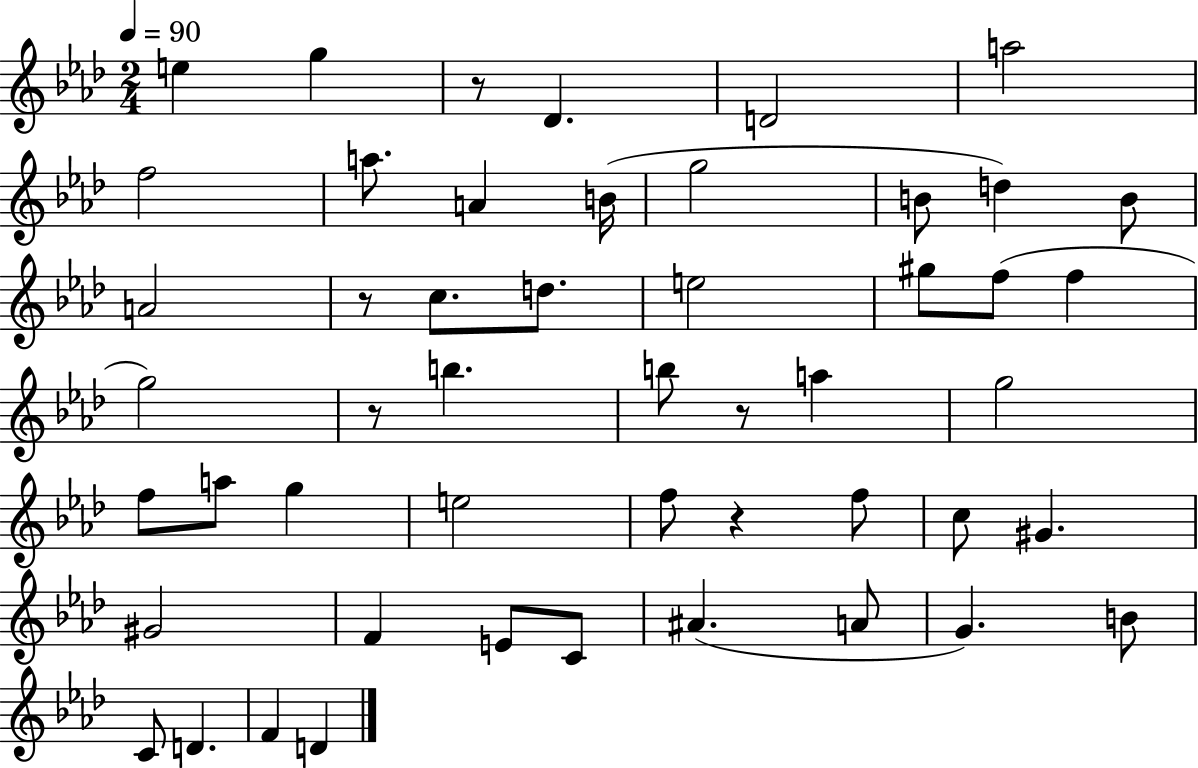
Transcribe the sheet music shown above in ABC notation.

X:1
T:
M:2/4
L:1/8
Q:1/4=90
K:Ab
=e2 g2 | z D3 | =D4 | =a4 |
f4 | =a3/2 =A2 (=B/2 | g4 | =B =d2) =B |
=A4 | z c3/2 =d3/2 | =e4 | ^g (f f2 |
g4) | z =b3 | =b z =a2 | g4 |
f =a g2 | =e4 | f z2 f | c ^G3 |
^G4 | F2 =E C | (^A3 =A | G3) =B |
C =D3 | F2 =D2 |]